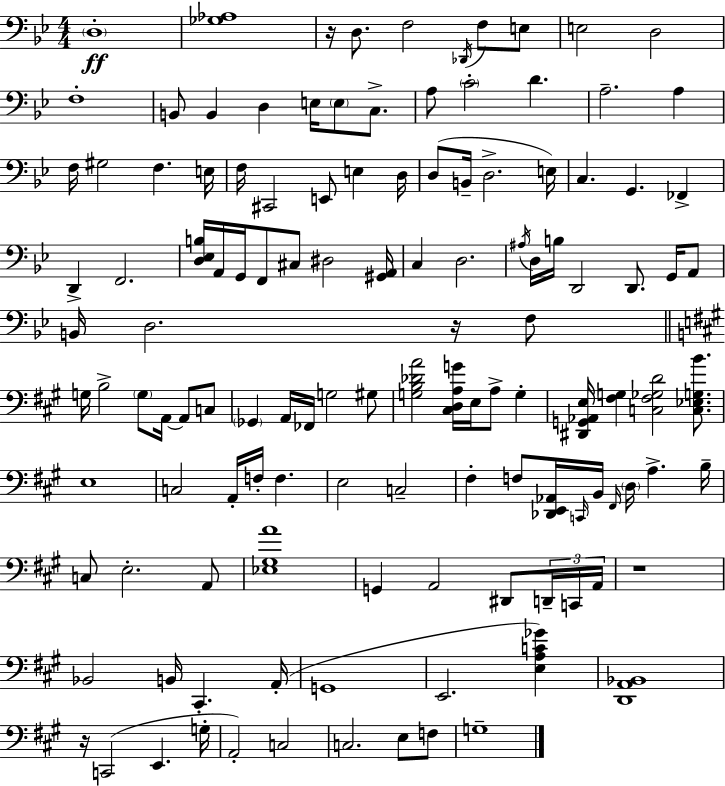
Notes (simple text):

D3/w [Gb3,Ab3]/w R/s D3/e. F3/h {Db2/s} F3/e E3/e E3/h D3/h F3/w B2/e B2/q D3/q E3/s E3/e C3/e. A3/e C4/h D4/q. A3/h. A3/q F3/s G#3/h F3/q. E3/s F3/s C#2/h E2/e E3/q D3/s D3/e B2/s D3/h. E3/s C3/q. G2/q. Fb2/q D2/q F2/h. [D3,Eb3,B3]/s A2/s G2/s F2/e C#3/e D#3/h [G#2,A2]/s C3/q D3/h. {A#3/s} D3/s B3/s D2/h D2/e. G2/s A2/e B2/s D3/h. R/s F3/e G3/s B3/h G3/e A2/s A2/e C3/e Gb2/q A2/s Fb2/s G3/h G#3/e [G3,B3,Db4,A4]/h [C#3,D3,A3,G4]/s E3/s A3/e G3/q [D#2,G2,Ab2,E3]/s [F#3,G3]/q [C3,F#3,Gb3,D4]/h [C3,Eb3,G3,B4]/e. E3/w C3/h A2/s F3/s F3/q. E3/h C3/h F#3/q F3/e [Db2,E2,Ab2]/s {C2/s} B2/s {F#2/s} D3/s A3/q. B3/s C3/e E3/h. A2/e [Eb3,G#3,A4]/w G2/q A2/h D#2/e 3(D2/s C2/s A2/s) R/w Bb2/h B2/s C#2/q. A2/s G2/w E2/h. [E3,A3,C4,Gb4]/q [D2,A2,Bb2]/w R/s C2/h E2/q. G3/s A2/h C3/h C3/h. E3/e F3/e G3/w